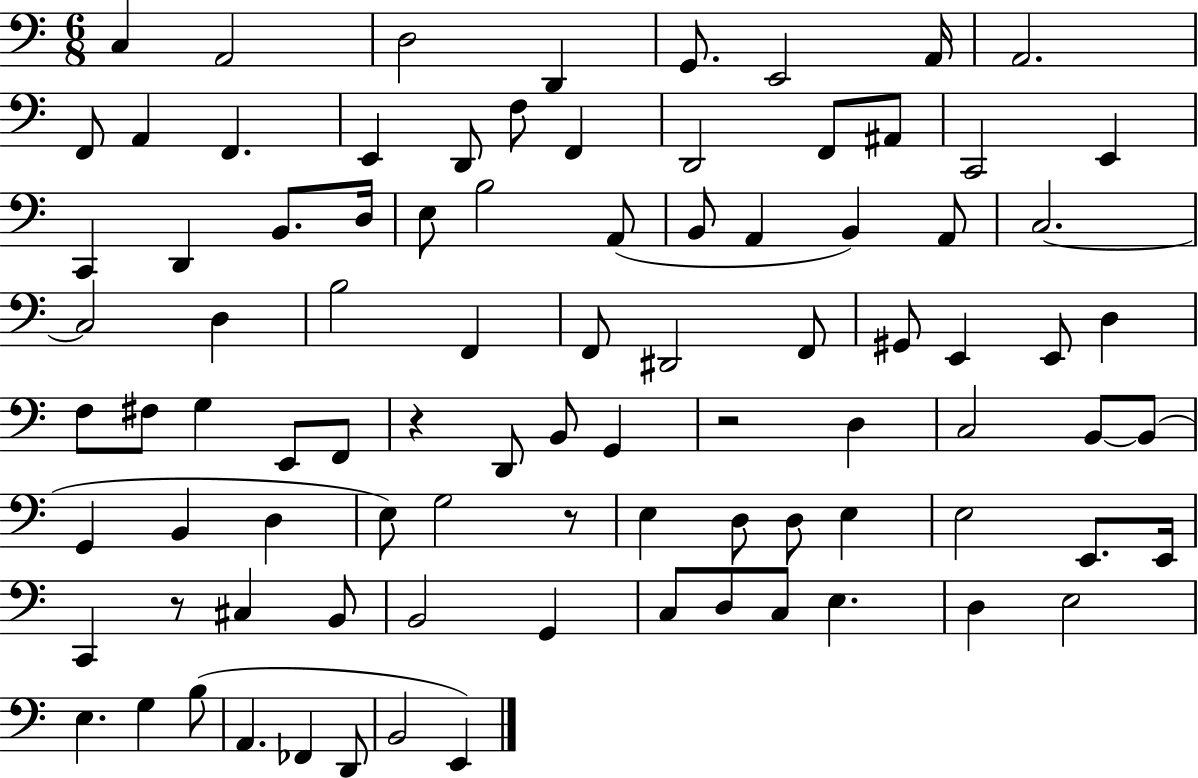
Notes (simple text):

C3/q A2/h D3/h D2/q G2/e. E2/h A2/s A2/h. F2/e A2/q F2/q. E2/q D2/e F3/e F2/q D2/h F2/e A#2/e C2/h E2/q C2/q D2/q B2/e. D3/s E3/e B3/h A2/e B2/e A2/q B2/q A2/e C3/h. C3/h D3/q B3/h F2/q F2/e D#2/h F2/e G#2/e E2/q E2/e D3/q F3/e F#3/e G3/q E2/e F2/e R/q D2/e B2/e G2/q R/h D3/q C3/h B2/e B2/e G2/q B2/q D3/q E3/e G3/h R/e E3/q D3/e D3/e E3/q E3/h E2/e. E2/s C2/q R/e C#3/q B2/e B2/h G2/q C3/e D3/e C3/e E3/q. D3/q E3/h E3/q. G3/q B3/e A2/q. Fb2/q D2/e B2/h E2/q